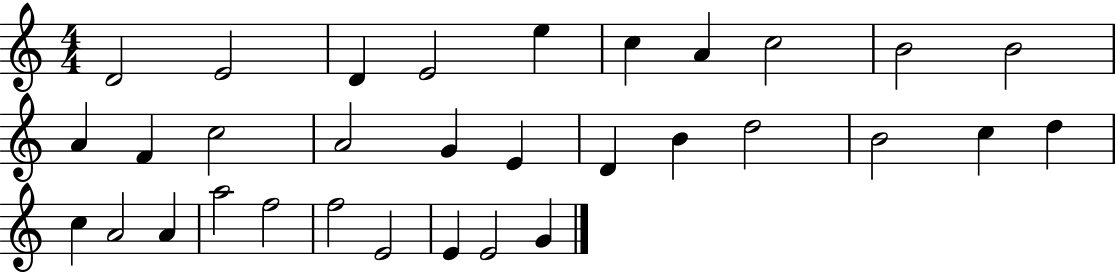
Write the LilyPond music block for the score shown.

{
  \clef treble
  \numericTimeSignature
  \time 4/4
  \key c \major
  d'2 e'2 | d'4 e'2 e''4 | c''4 a'4 c''2 | b'2 b'2 | \break a'4 f'4 c''2 | a'2 g'4 e'4 | d'4 b'4 d''2 | b'2 c''4 d''4 | \break c''4 a'2 a'4 | a''2 f''2 | f''2 e'2 | e'4 e'2 g'4 | \break \bar "|."
}